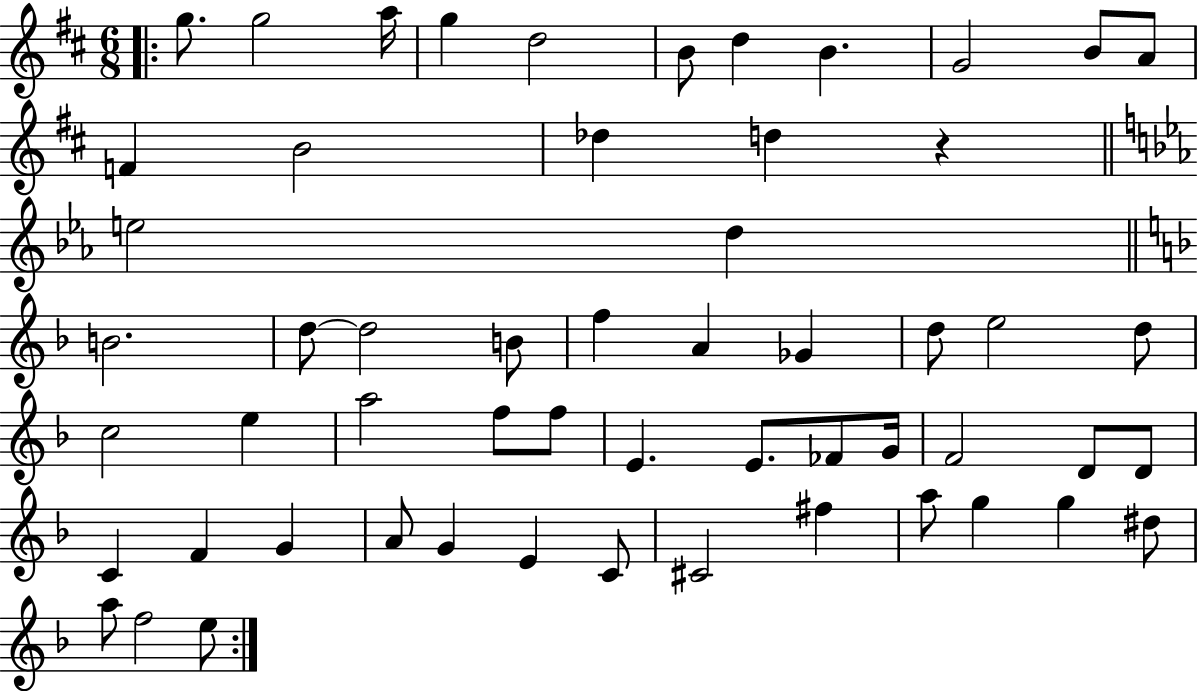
X:1
T:
M:6/8
L:1/8
K:D
|: g3/2 g4 a/2 | g2 d4 | B d2 B3 | G4 B A |
=F2 B4 | _d2 =d2 z2 ||
K:Cm
=e4 d2 ||
K:F
=B6 | d- d4 =B | f2 A2 _G2 | d e4 d |
c4 e2 | a4 f f | E3 E3/2 _F G/2 | F4 D D |
C2 F2 G2 | A G2 E2 C | ^C4 ^f2 | a g2 g2 ^d |
a f4 e :|